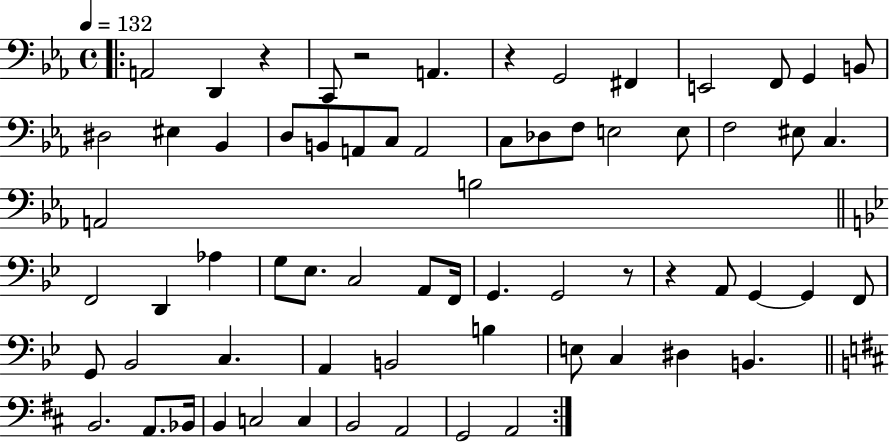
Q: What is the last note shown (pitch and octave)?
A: A2